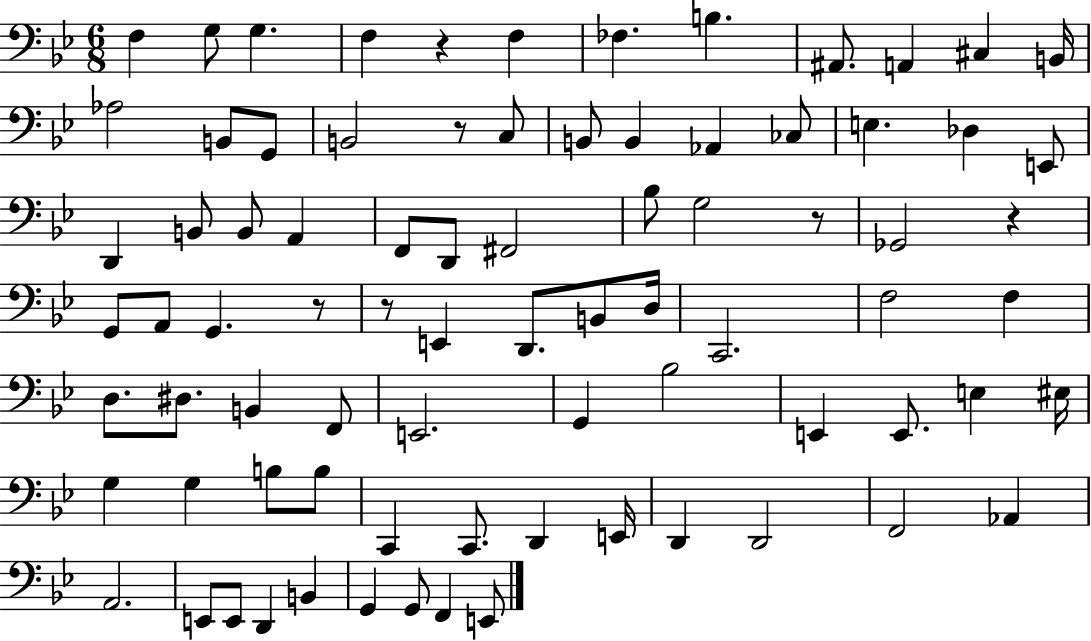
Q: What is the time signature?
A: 6/8